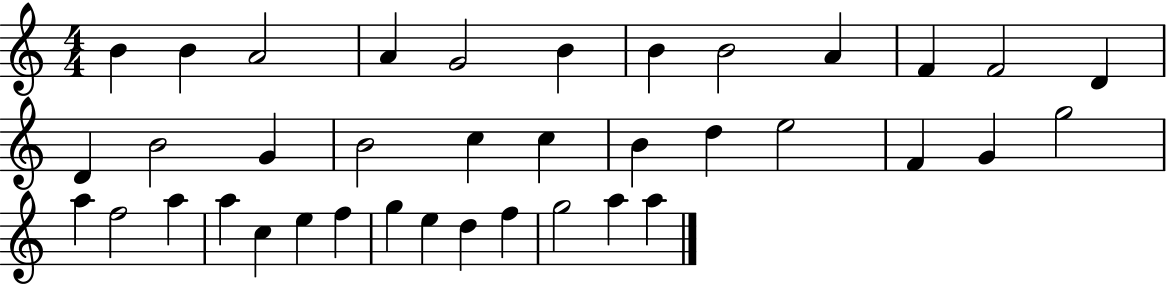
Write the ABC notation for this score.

X:1
T:
M:4/4
L:1/8
K:C
B2 B2 A4 | A2 G4 B2 | B2 B4 A2 | F2 F4 D2 |
D2 B4 G2 | B4 c2 c2 | B2 d2 e4 | F2 G2 g4 |
a2 f4 a2 | a2 c2 e2 f2 | g2 e2 d2 f2 | g4 a2 a2 |]